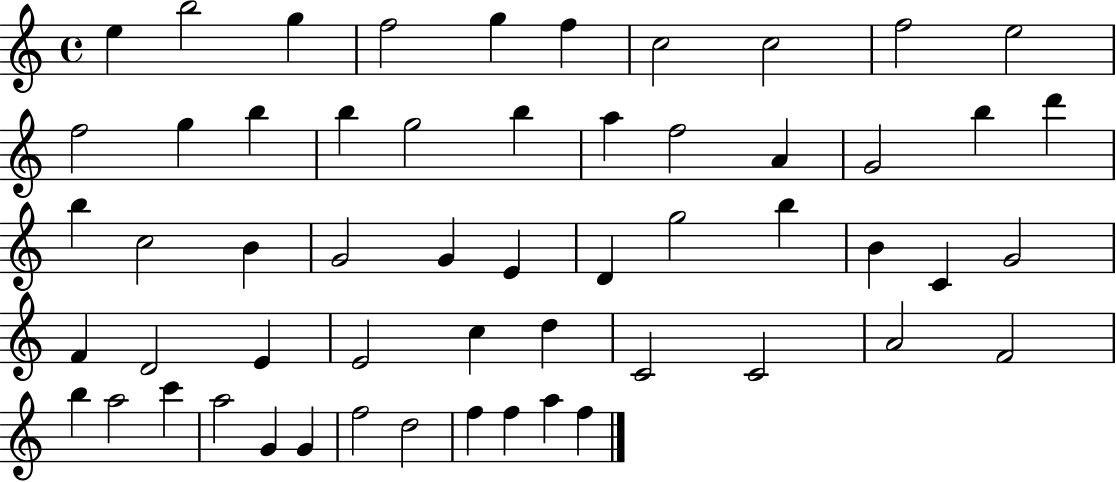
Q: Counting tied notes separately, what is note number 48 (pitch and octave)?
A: A5